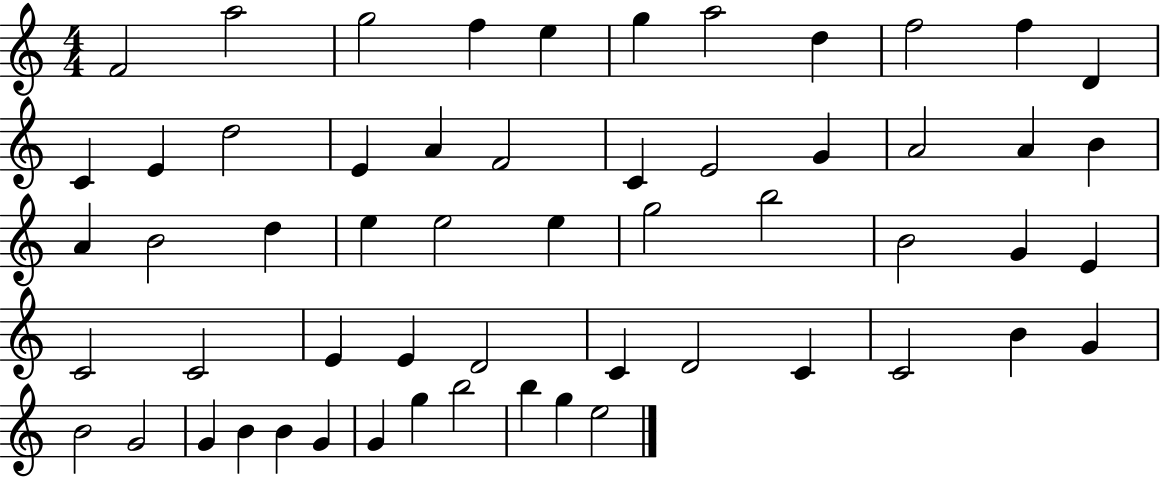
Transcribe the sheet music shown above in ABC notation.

X:1
T:
M:4/4
L:1/8
K:C
F4 a4 | g4 f2 e2 | g2 a4 d2 | f4 f2 D2 |
C2 E2 d4 | E2 A2 F4 | C2 E4 G2 | A4 A2 B2 |
A2 B4 d2 | e2 e4 e2 | g4 b4 | B4 G2 E2 |
C4 C4 | E2 E2 D4 | C2 D4 C2 | C4 B2 G2 |
B4 G4 | G2 B2 B2 G2 | G2 g2 b4 | b2 g2 e4 |]